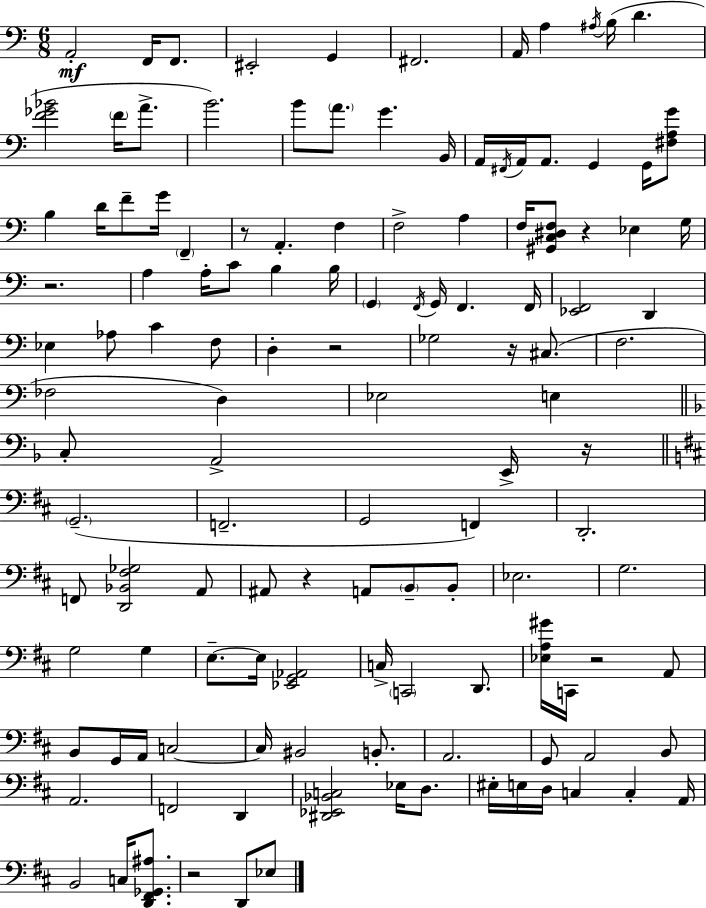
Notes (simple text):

A2/h F2/s F2/e. E#2/h G2/q F#2/h. A2/s A3/q {A#3/s} B3/s D4/q. [F4,Gb4,Bb4]/h F4/s A4/e. B4/h. B4/e A4/e. G4/q. B2/s A2/s {F#2/s} A2/s A2/e. G2/q G2/s [F#3,A3,G4]/e B3/q D4/s F4/e G4/s F2/q R/e A2/q. F3/q F3/h A3/q F3/s [G#2,C3,D#3,F3]/e R/q Eb3/q G3/s R/h. A3/q A3/s C4/e B3/q B3/s G2/q {F2/s} G2/s F2/q. F2/s [Eb2,F2]/h D2/q Eb3/q Ab3/e C4/q F3/e D3/q R/h Gb3/h R/s C#3/e. F3/h. Fb3/h D3/q Eb3/h E3/q C3/e A2/h E2/s R/s G2/h. F2/h. G2/h F2/q D2/h. F2/e [D2,Bb2,F#3,Gb3]/h A2/e A#2/e R/q A2/e B2/e B2/e Eb3/h. G3/h. G3/h G3/q E3/e. E3/s [Eb2,G2,Ab2]/h C3/s C2/h D2/e. [Eb3,A3,G#4]/s C2/s R/h A2/e B2/e G2/s A2/s C3/h C3/s B#2/h B2/e. A2/h. G2/e A2/h B2/e A2/h. F2/h D2/q [D#2,Eb2,Bb2,C3]/h Eb3/s D3/e. E#3/s E3/s D3/s C3/q C3/q A2/s B2/h C3/s [D2,F#2,Gb2,A#3]/e. R/h D2/e Eb3/e